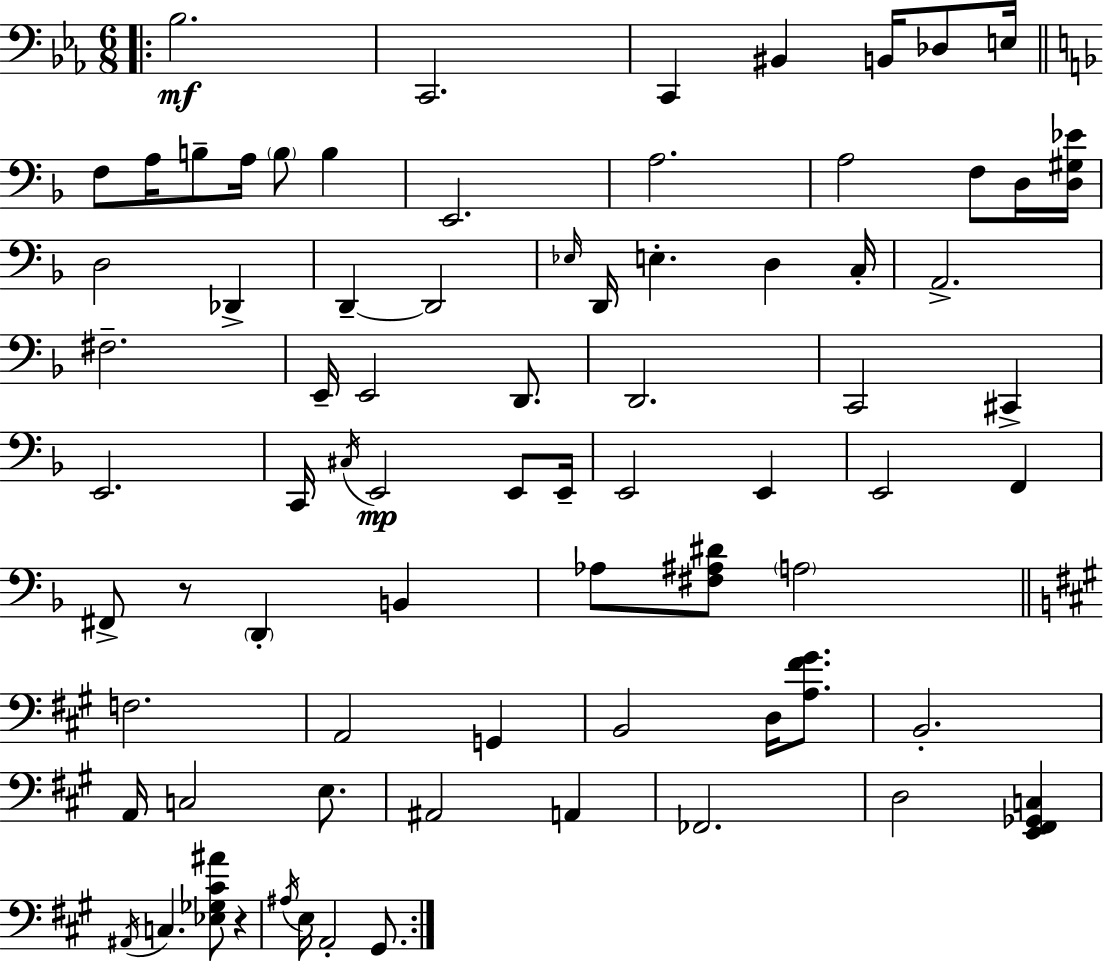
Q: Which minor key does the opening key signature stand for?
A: C minor